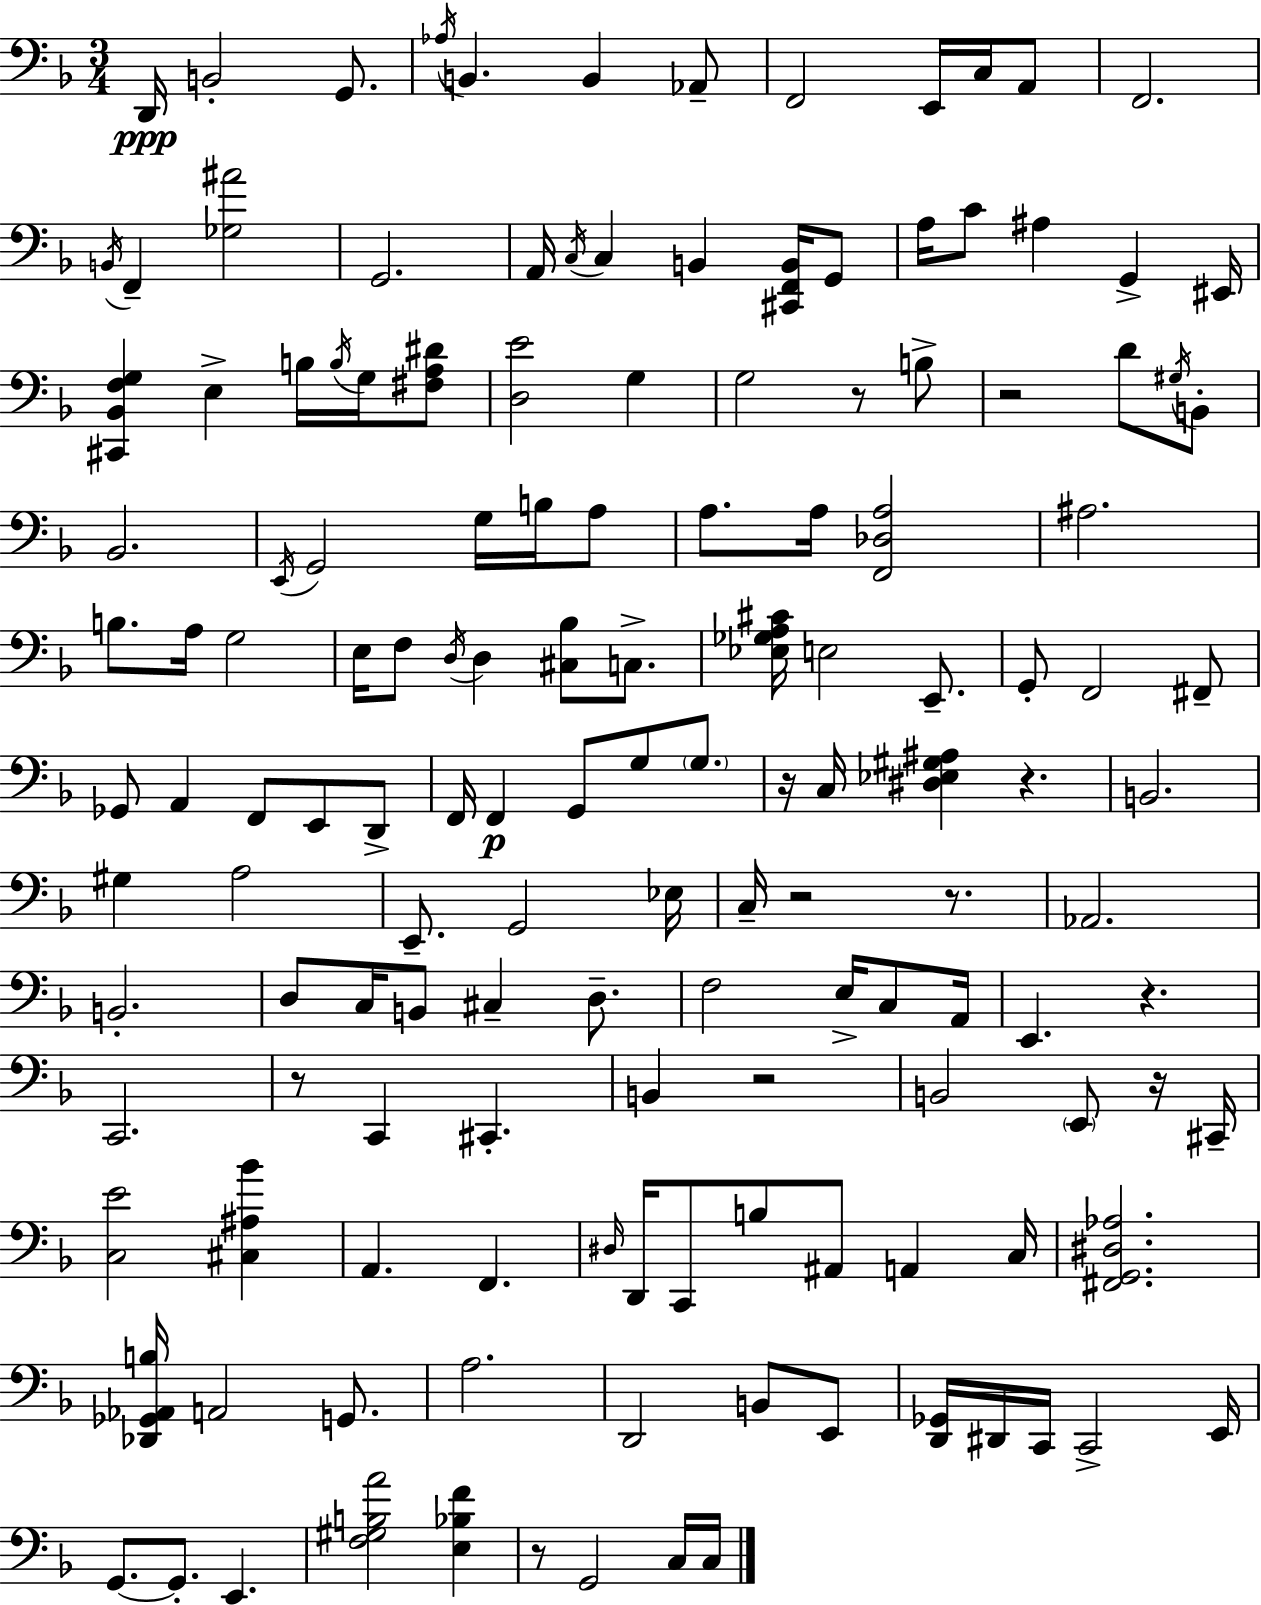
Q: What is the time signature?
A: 3/4